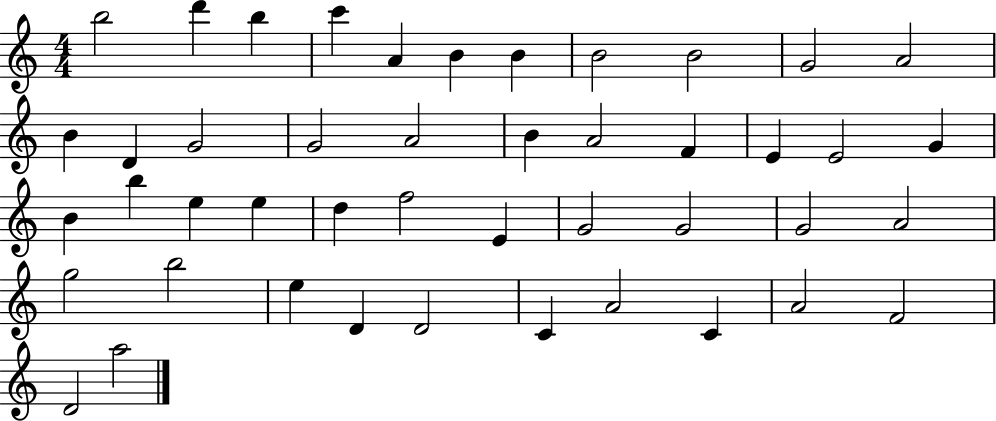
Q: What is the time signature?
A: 4/4